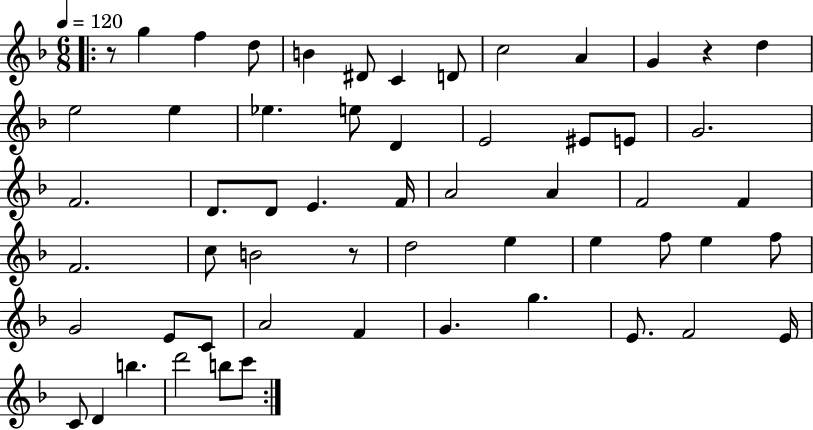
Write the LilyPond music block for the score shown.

{
  \clef treble
  \numericTimeSignature
  \time 6/8
  \key f \major
  \tempo 4 = 120
  \repeat volta 2 { \bar ".|:" r8 g''4 f''4 d''8 | b'4 dis'8 c'4 d'8 | c''2 a'4 | g'4 r4 d''4 | \break e''2 e''4 | ees''4. e''8 d'4 | e'2 eis'8 e'8 | g'2. | \break f'2. | d'8. d'8 e'4. f'16 | a'2 a'4 | f'2 f'4 | \break f'2. | c''8 b'2 r8 | d''2 e''4 | e''4 f''8 e''4 f''8 | \break g'2 e'8 c'8 | a'2 f'4 | g'4. g''4. | e'8. f'2 e'16 | \break c'8 d'4 b''4. | d'''2 b''8 c'''8 | }
}